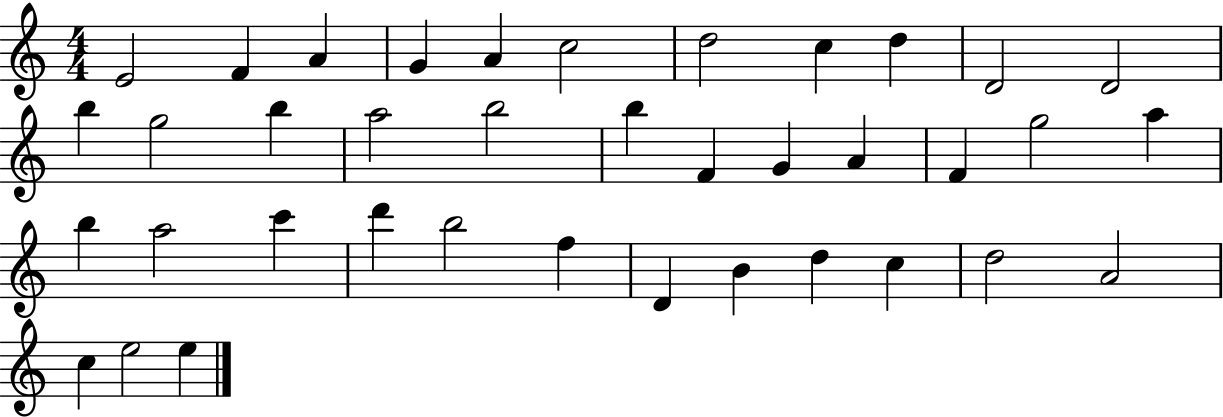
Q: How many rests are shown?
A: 0